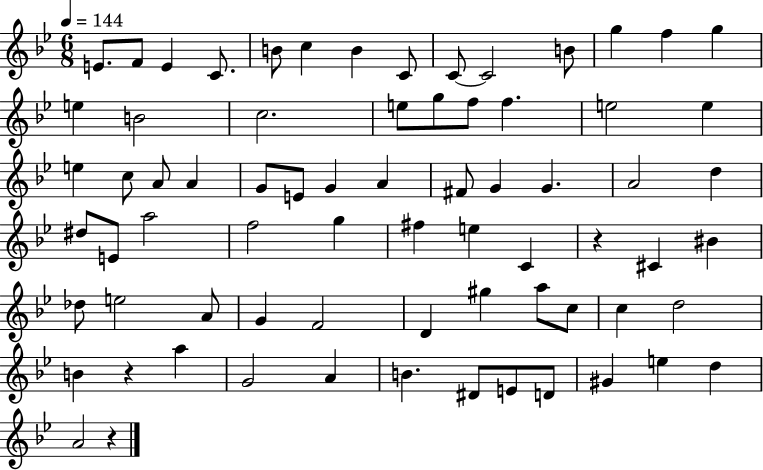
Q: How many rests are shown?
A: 3